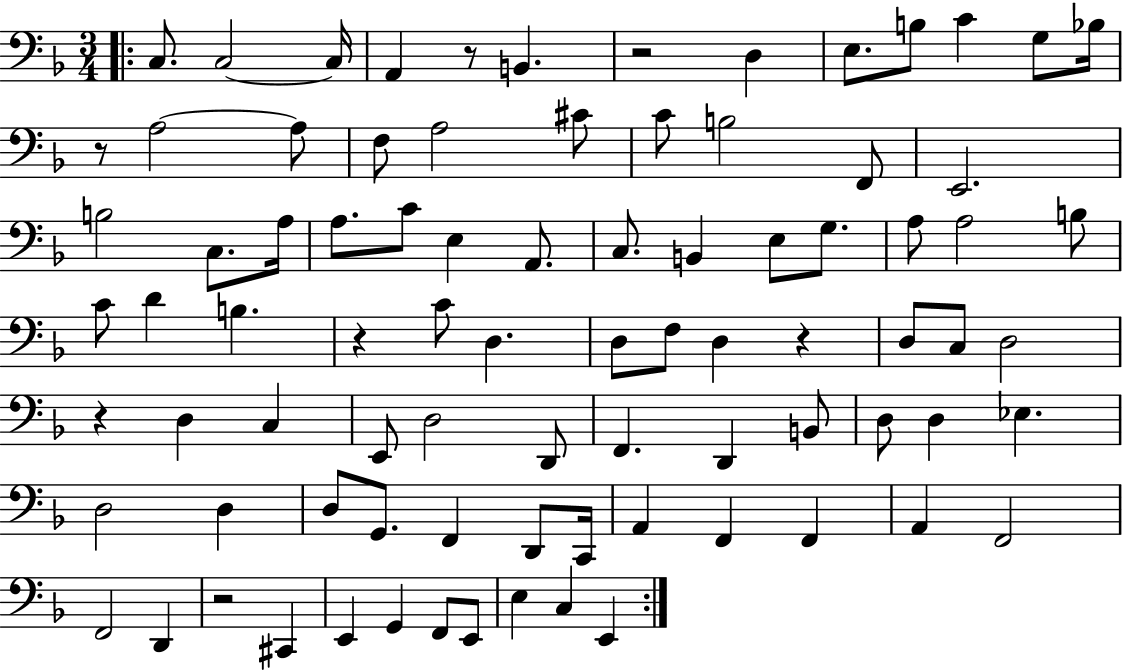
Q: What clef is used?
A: bass